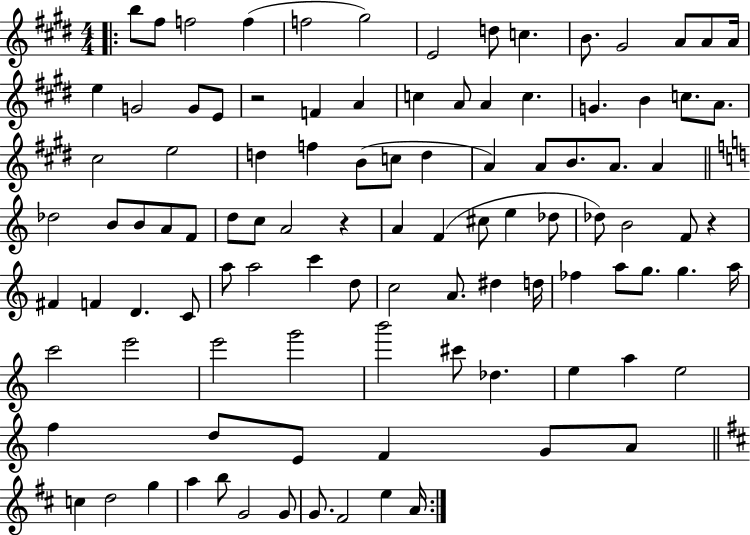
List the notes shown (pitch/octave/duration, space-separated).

B5/e F#5/e F5/h F5/q F5/h G#5/h E4/h D5/e C5/q. B4/e. G#4/h A4/e A4/e A4/s E5/q G4/h G4/e E4/e R/h F4/q A4/q C5/q A4/e A4/q C5/q. G4/q. B4/q C5/e. A4/e. C#5/h E5/h D5/q F5/q B4/e C5/e D5/q A4/q A4/e B4/e. A4/e. A4/q Db5/h B4/e B4/e A4/e F4/e D5/e C5/e A4/h R/q A4/q F4/q C#5/e E5/q Db5/e Db5/e B4/h F4/e R/q F#4/q F4/q D4/q. C4/e A5/e A5/h C6/q D5/e C5/h A4/e. D#5/q D5/s Fb5/q A5/e G5/e. G5/q. A5/s C6/h E6/h E6/h G6/h B6/h C#6/e Db5/q. E5/q A5/q E5/h F5/q D5/e E4/e F4/q G4/e A4/e C5/q D5/h G5/q A5/q B5/e G4/h G4/e G4/e. F#4/h E5/q A4/s